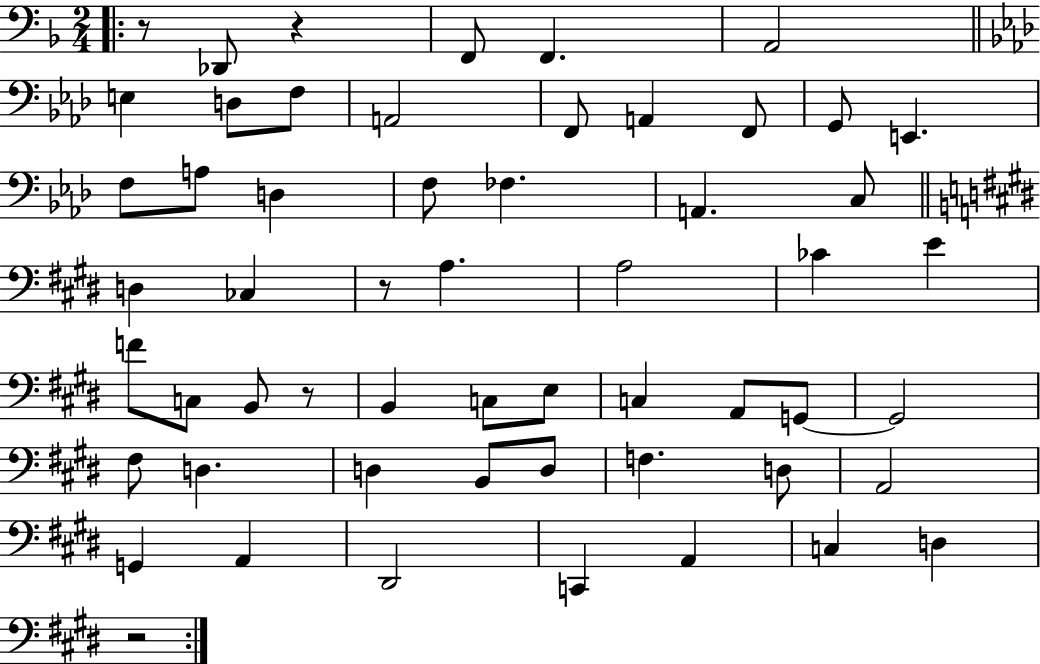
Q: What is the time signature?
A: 2/4